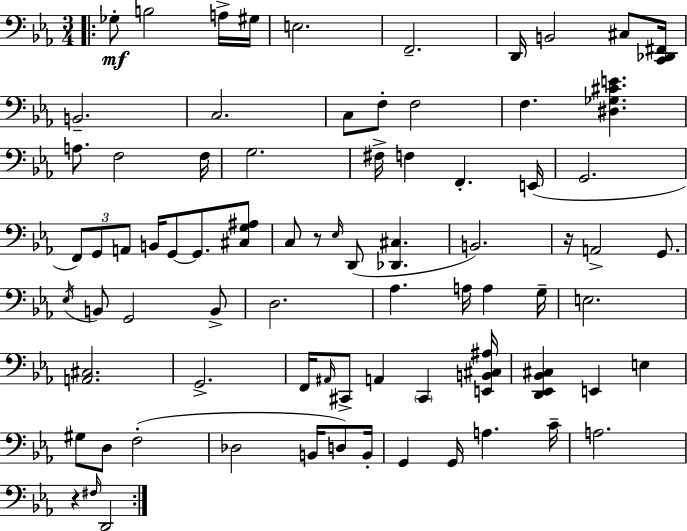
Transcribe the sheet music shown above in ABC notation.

X:1
T:
M:3/4
L:1/8
K:Eb clef=bass
|: !mf!._G, =B,4 !accent!=A,/2 ^G,/2 | =E,6 | !tenuto!F,,6 | D,,/2 =B,,4 ^C, [=C,,_D,,^F,,]/2 |
!tenuto!=B,,6 | C,6 | C, .F, F,4 | F,3 [^D,_G,^C=E]3 |
=A,3/2 F,4 F,/2 | G,6 | !accent!^F,/2 =F,2 .=F,,3 (=E,,/2 | G,,6 |
(3F,,) G,, =A,, =B,,/2 G,,- G,,3/2 [^C,G,^A,] | C, z {E,/2} (D,, [_D,,^C,]3 | =B,,6) | z/2 !accent!=A,,4 G,,3/2 |
{/E,/2} =B,, G,,4 !accent!=B,, | D,6 | A,3 =A,/2 =A,2 !tenuto!G,/2 | =E,6 |
[=A,,^C,]6 | !accent!G,,6 | F,,/2 {^A,,/2} !accent!^C,, =A,,2 ^C,,2 [=E,,=B,,^C,^A,]/2 | [D,,E,,B,,^C,]2 =E,,2 =E,2 |
^G, D, (.F,4 | _D,4 =B,,/2 =D,) .=B,,/2 | G,,2 G,,/2 =A,3 !tenuto!C/2 | =A,6 |
z2 {^F,/2} D,,4 :|